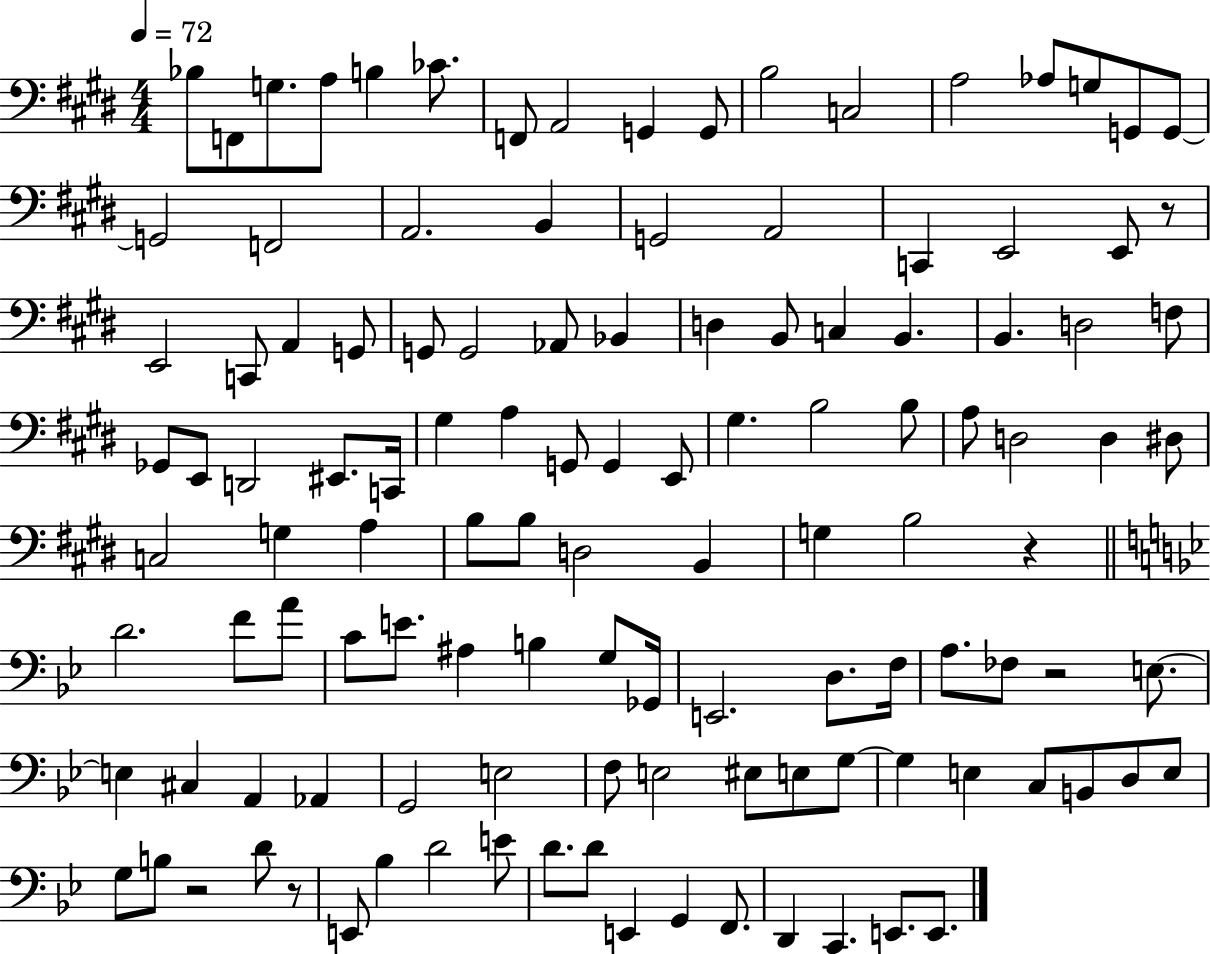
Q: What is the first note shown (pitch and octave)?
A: Bb3